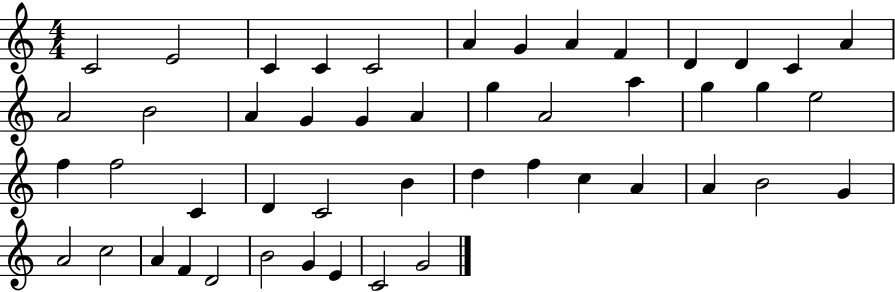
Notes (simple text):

C4/h E4/h C4/q C4/q C4/h A4/q G4/q A4/q F4/q D4/q D4/q C4/q A4/q A4/h B4/h A4/q G4/q G4/q A4/q G5/q A4/h A5/q G5/q G5/q E5/h F5/q F5/h C4/q D4/q C4/h B4/q D5/q F5/q C5/q A4/q A4/q B4/h G4/q A4/h C5/h A4/q F4/q D4/h B4/h G4/q E4/q C4/h G4/h